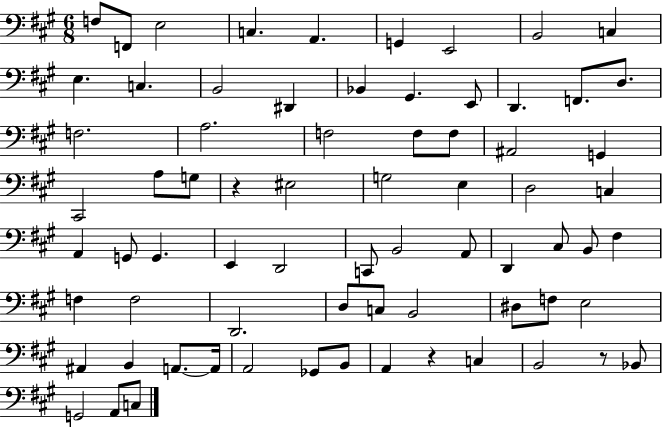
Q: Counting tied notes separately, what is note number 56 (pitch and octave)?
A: A#2